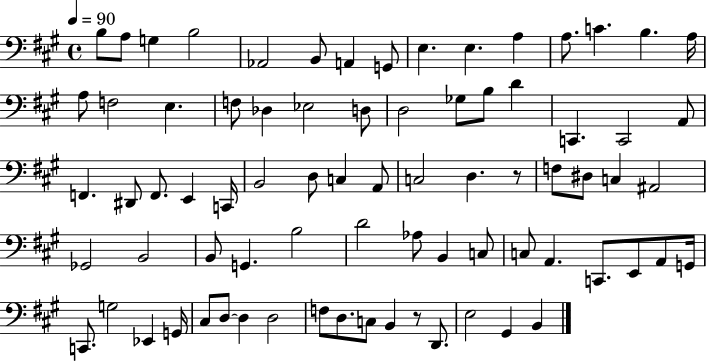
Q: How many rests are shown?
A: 2